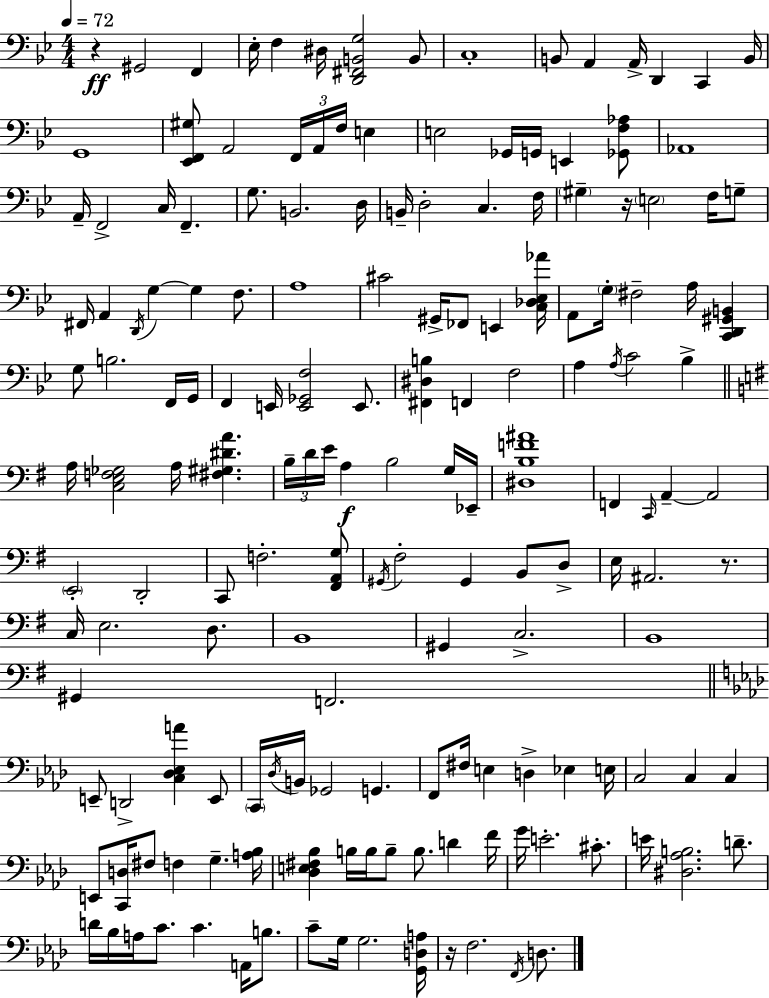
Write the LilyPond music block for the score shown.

{
  \clef bass
  \numericTimeSignature
  \time 4/4
  \key g \minor
  \tempo 4 = 72
  r4\ff gis,2 f,4 | ees16-. f4 dis16 <d, fis, b, g>2 b,8 | c1-. | b,8 a,4 a,16-> d,4 c,4 b,16 | \break g,1 | <ees, f, gis>8 a,2 \tuplet 3/2 { f,16 a,16 f16 } e4 | e2 ges,16 g,16 e,4 <ges, f aes>8 | aes,1 | \break a,16-- f,2-> c16 f,4.-- | g8. b,2. d16 | b,16-- d2-. c4. f16 | \parenthesize gis4-- r16 \parenthesize e2 f16 g8-- | \break fis,16 a,4 \acciaccatura { d,16 } g4~ g4 f8. | a1 | cis'2 gis,16-> fes,8 e,4 <c des ees aes'>16 | a,8 \parenthesize g16-. fis2-- a16 <c, d, gis, b,>4 | \break g8 b2. f,16 g,16 | f,4 e,16 <e, ges, f>2 e,8. | <fis, dis b>4 f,4 f2 | a4 \acciaccatura { a16 } c'2 bes4-> | \break \bar "||" \break \key e \minor a16 <c e f ges>2 a16 <fis gis dis' a'>4. | \tuplet 3/2 { b16-- d'16 e'16 } a4\f b2 g16 ees,16-- | <dis b f' ais'>1 | f,4 \grace { c,16 } a,4--~ a,2 | \break \parenthesize e,2-. d,2-. | c,8 f2.-. <fis, a, g>8 | \acciaccatura { gis,16 } fis2-. gis,4 b,8 d8-> | e16 ais,2. r8. | \break c16 e2. d8. | b,1 | gis,4 c2.-> | b,1 | \break gis,4 f,2. | \bar "||" \break \key f \minor e,8-- d,2-> <c des ees a'>4 e,8 | \parenthesize c,16 \acciaccatura { des16 } b,16 ges,2 g,4. | f,8 fis16 e4 d4-> ees4 e16 | c2 c4 c4 | \break e,8 <c, d>16 fis8 f4 g4.-- <a bes>16 | <des e fis bes>4 b16 b16 b8-- b8. d'4 f'16 | g'16 e'2.-. cis'8.-. | e'16 <dis aes b>2. d'8.-- | \break d'16 bes16 a16 c'8. c'4. a,16 b8. | c'8-- g16 g2. <g, d a>16 | r16 f2. \acciaccatura { f,16 } d8. | \bar "|."
}